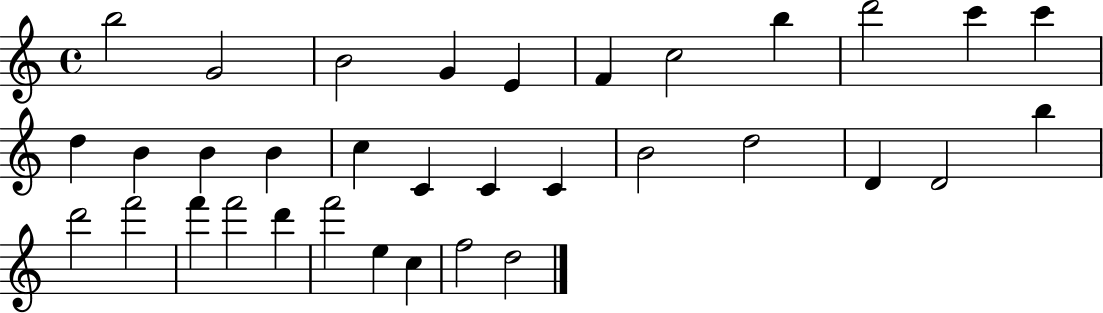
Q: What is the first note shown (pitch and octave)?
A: B5